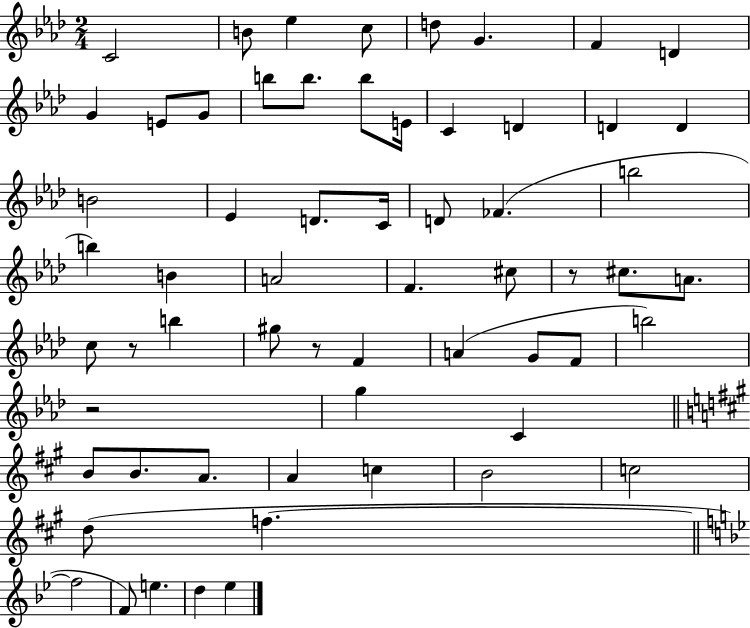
C4/h B4/e Eb5/q C5/e D5/e G4/q. F4/q D4/q G4/q E4/e G4/e B5/e B5/e. B5/e E4/s C4/q D4/q D4/q D4/q B4/h Eb4/q D4/e. C4/s D4/e Fb4/q. B5/h B5/q B4/q A4/h F4/q. C#5/e R/e C#5/e. A4/e. C5/e R/e B5/q G#5/e R/e F4/q A4/q G4/e F4/e B5/h R/h G5/q C4/q B4/e B4/e. A4/e. A4/q C5/q B4/h C5/h D5/e F5/q. F5/h F4/e E5/q. D5/q Eb5/q